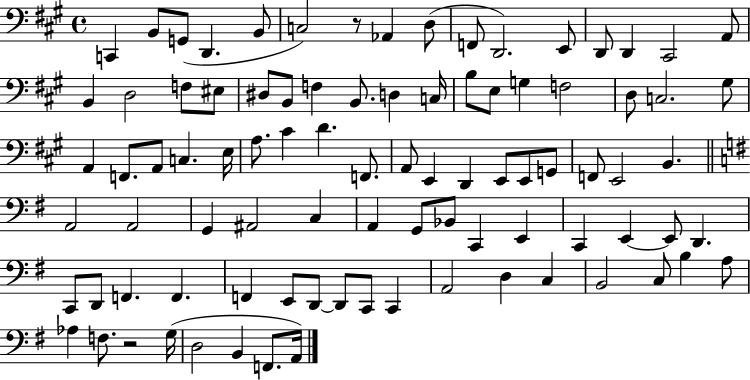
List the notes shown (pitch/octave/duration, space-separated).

C2/q B2/e G2/e D2/q. B2/e C3/h R/e Ab2/q D3/e F2/e D2/h. E2/e D2/e D2/q C#2/h A2/e B2/q D3/h F3/e E#3/e D#3/e B2/e F3/q B2/e. D3/q C3/s B3/e E3/e G3/q F3/h D3/e C3/h. G#3/e A2/q F2/e. A2/e C3/q. E3/s A3/e. C#4/q D4/q. F2/e. A2/e E2/q D2/q E2/e E2/e G2/e F2/e E2/h B2/q. A2/h A2/h G2/q A#2/h C3/q A2/q G2/e Bb2/e C2/q E2/q C2/q E2/q E2/e D2/q. C2/e D2/e F2/q. F2/q. F2/q E2/e D2/e D2/e C2/e C2/q A2/h D3/q C3/q B2/h C3/e B3/q A3/e Ab3/q F3/e. R/h G3/s D3/h B2/q F2/e. A2/s